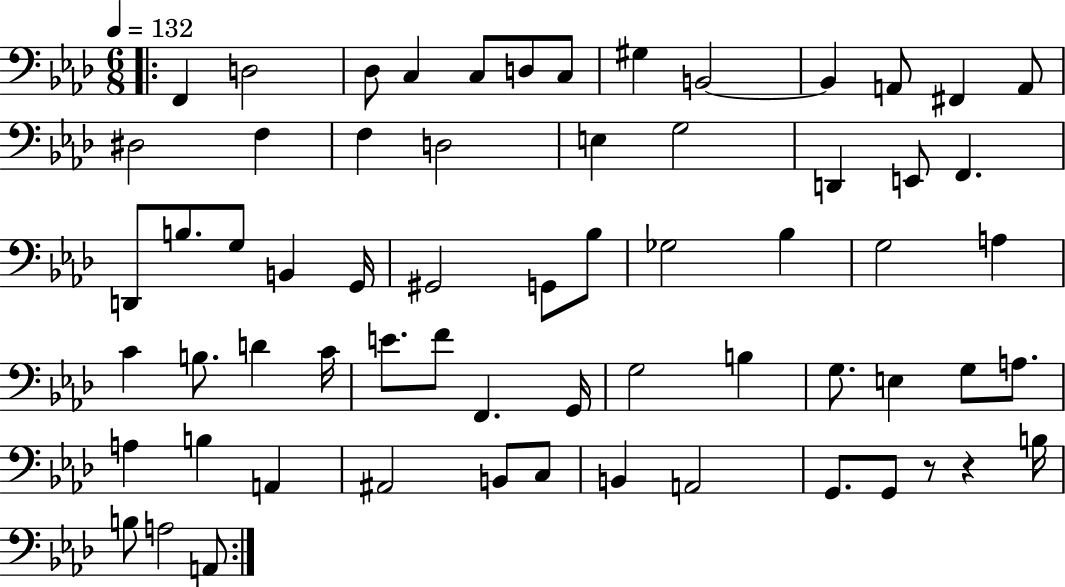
F2/q D3/h Db3/e C3/q C3/e D3/e C3/e G#3/q B2/h B2/q A2/e F#2/q A2/e D#3/h F3/q F3/q D3/h E3/q G3/h D2/q E2/e F2/q. D2/e B3/e. G3/e B2/q G2/s G#2/h G2/e Bb3/e Gb3/h Bb3/q G3/h A3/q C4/q B3/e. D4/q C4/s E4/e. F4/e F2/q. G2/s G3/h B3/q G3/e. E3/q G3/e A3/e. A3/q B3/q A2/q A#2/h B2/e C3/e B2/q A2/h G2/e. G2/e R/e R/q B3/s B3/e A3/h A2/e